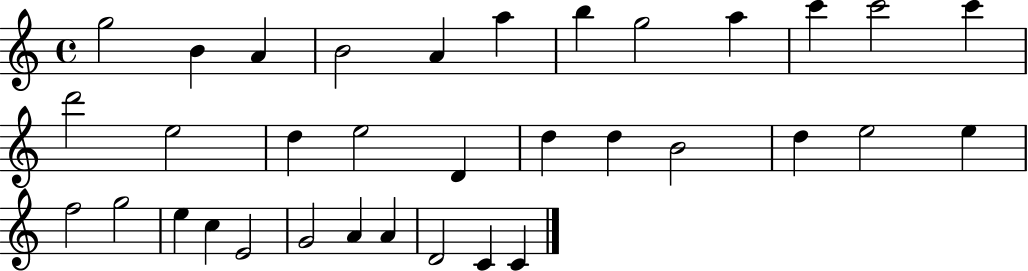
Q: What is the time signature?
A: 4/4